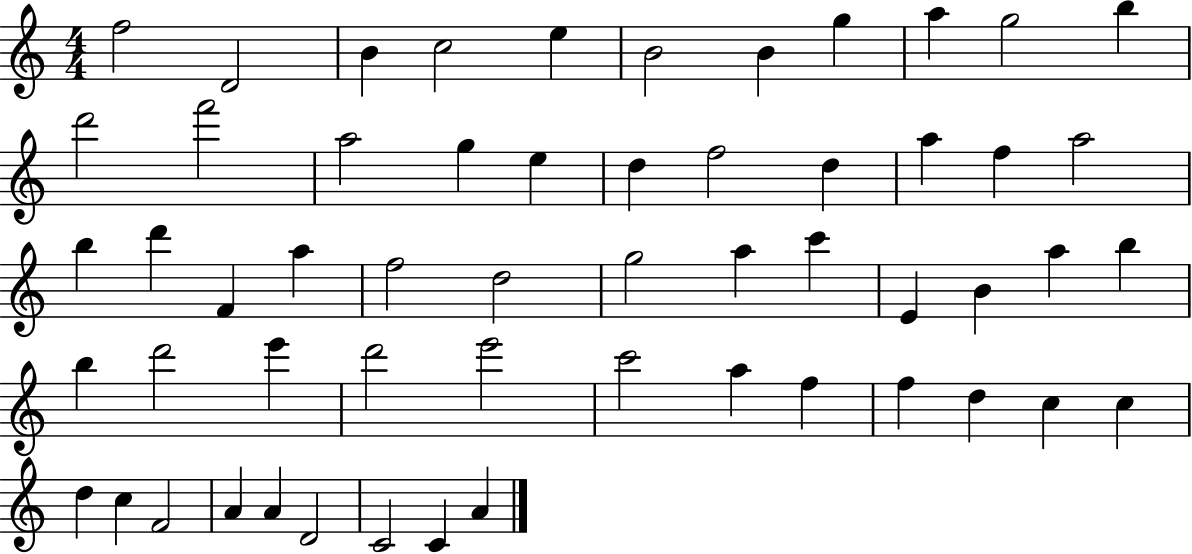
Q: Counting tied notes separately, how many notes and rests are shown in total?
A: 56